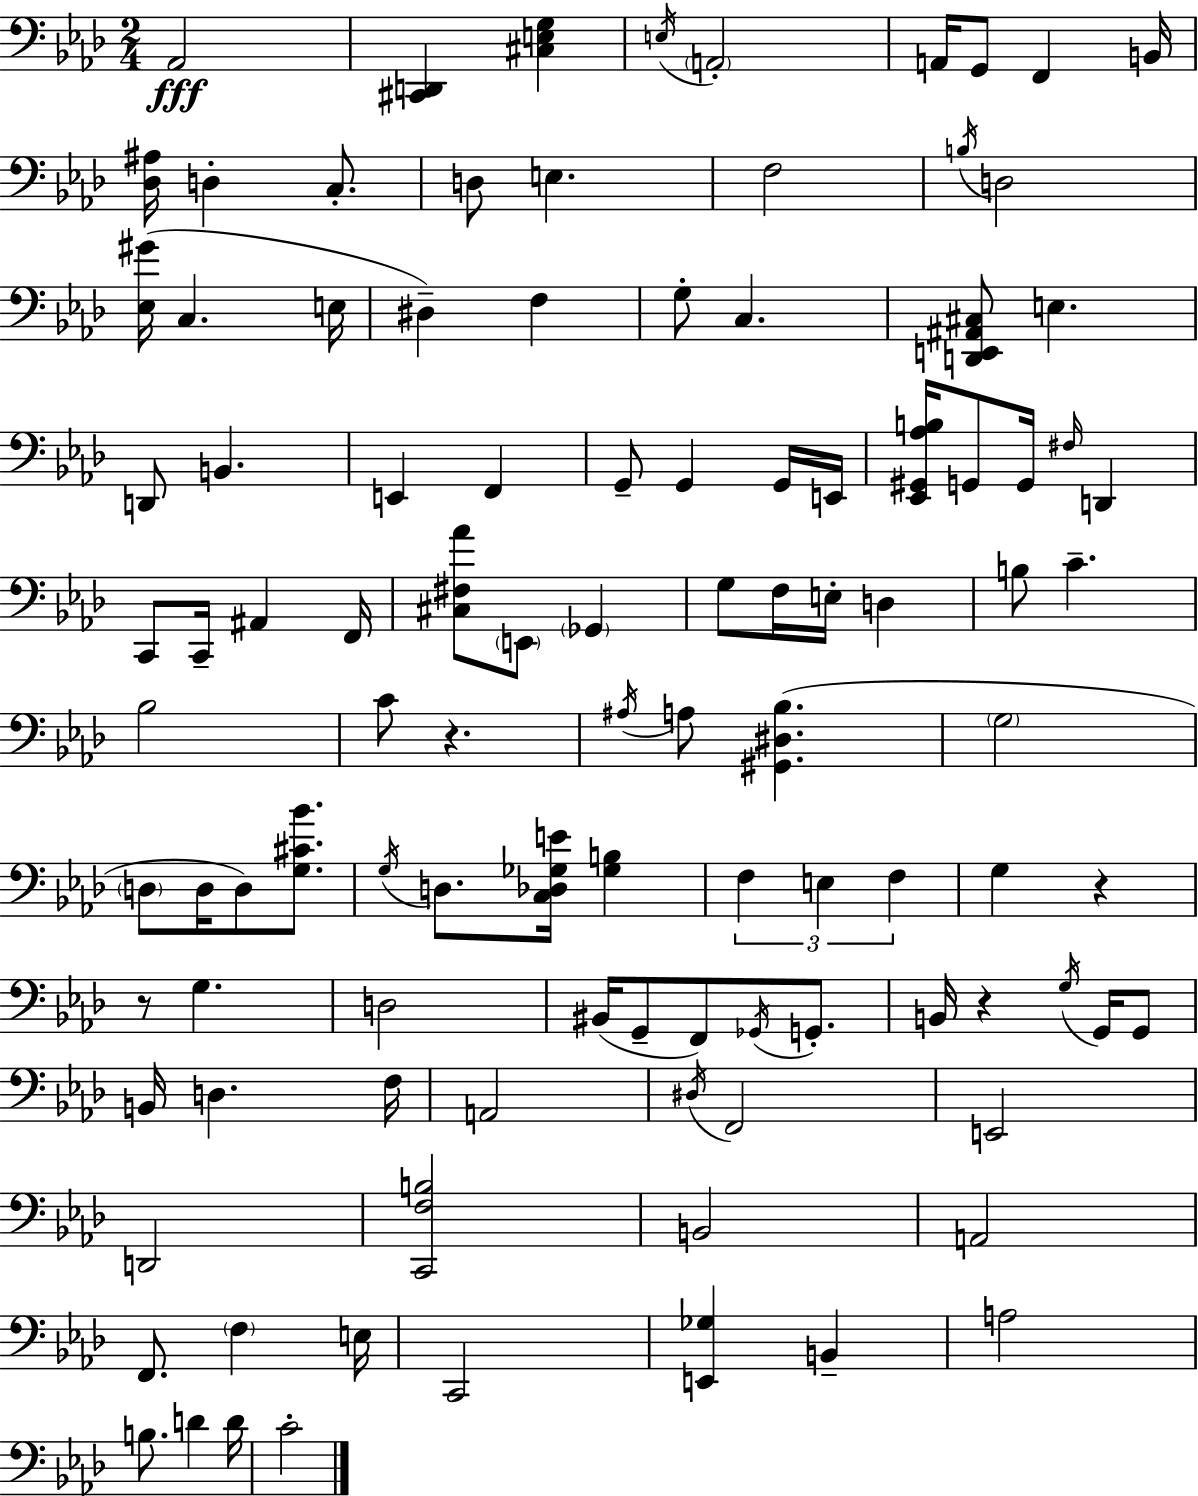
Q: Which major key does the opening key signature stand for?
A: Ab major